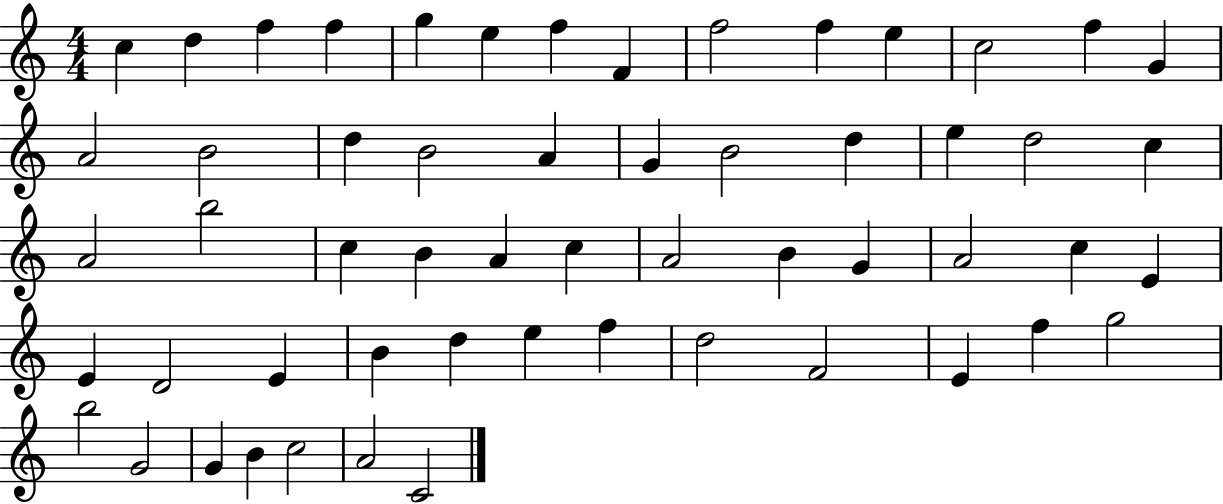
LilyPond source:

{
  \clef treble
  \numericTimeSignature
  \time 4/4
  \key c \major
  c''4 d''4 f''4 f''4 | g''4 e''4 f''4 f'4 | f''2 f''4 e''4 | c''2 f''4 g'4 | \break a'2 b'2 | d''4 b'2 a'4 | g'4 b'2 d''4 | e''4 d''2 c''4 | \break a'2 b''2 | c''4 b'4 a'4 c''4 | a'2 b'4 g'4 | a'2 c''4 e'4 | \break e'4 d'2 e'4 | b'4 d''4 e''4 f''4 | d''2 f'2 | e'4 f''4 g''2 | \break b''2 g'2 | g'4 b'4 c''2 | a'2 c'2 | \bar "|."
}